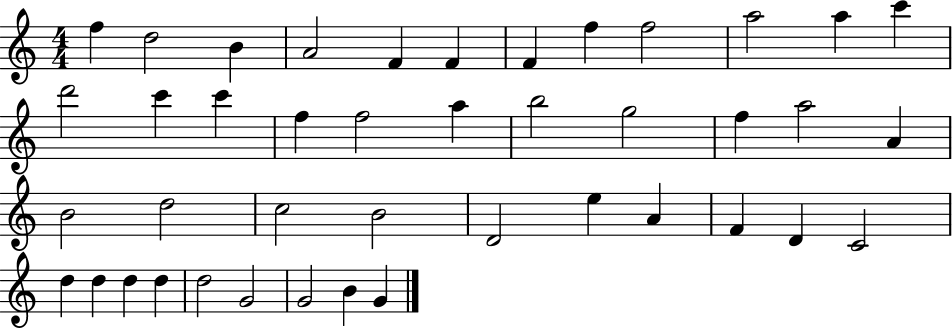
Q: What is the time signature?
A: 4/4